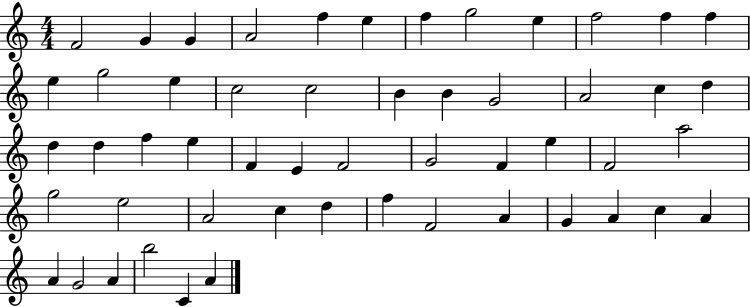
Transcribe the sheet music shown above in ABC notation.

X:1
T:
M:4/4
L:1/8
K:C
F4 G2 G2 | A4 f2 e2 | f2 g4 e2 | f4 f2 f2 |
e2 g4 e2 | c4 c4 | B2 B2 G4 | A4 c2 d2 |
d2 d2 f2 e2 | F2 E2 F4 | G4 F2 e2 | F4 a4 |
g4 e4 | A4 c2 d2 | f2 F4 A2 | G2 A2 c2 A2 |
A2 G4 A2 | b4 C2 A2 |]